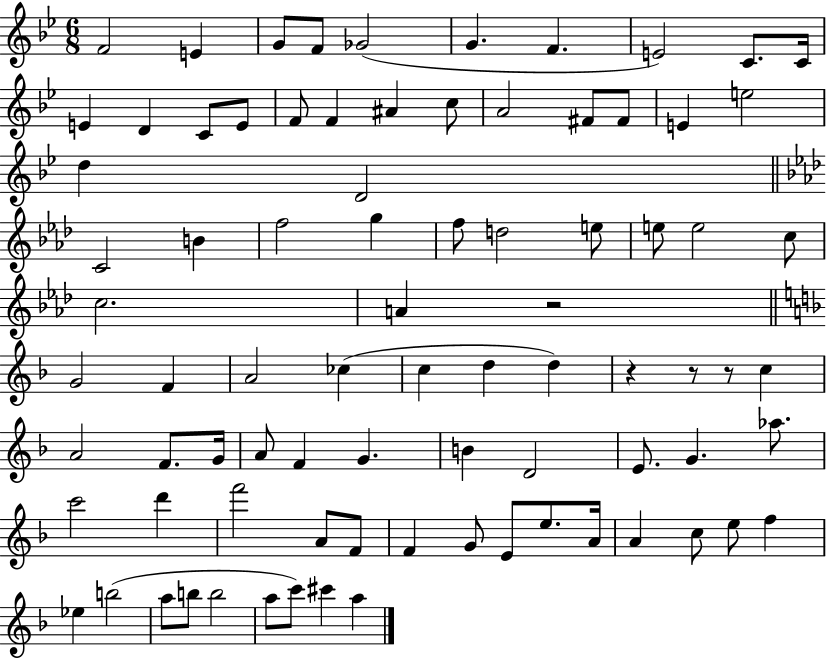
X:1
T:
M:6/8
L:1/8
K:Bb
F4 =E2 | G F (_G4 | G3 F3 | =E4) C3/2 C/2 |
=E2 D2 C =E | F F2 ^A2 c | A4 ^F ^F | =E2 =e4 |
d2 D4 ||
K:Ab
C4 =B2 | f4 g2 | f =d4 =e | =e =e4 c |
c6 | =A2 z4 ||
K:Dm
G4 F2 | A4 (_c2 | c2 d2 d2) | z2 z z c2 |
A4 F3/2 G/2 | A F2 G3 | =B2 D4 | E3/2 G3 _a3/2 |
c'4 d'2 | f'4 A F | F2 G E e3/2 A/2 | A2 c e f2 |
_e2 (=b4 | a =b =b4 | a c') ^c'2 a2 |]